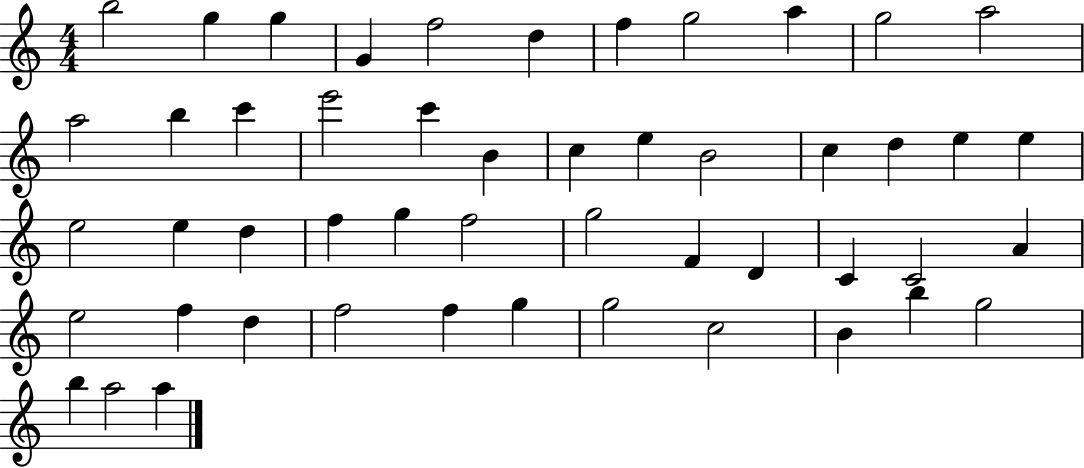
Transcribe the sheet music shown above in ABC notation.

X:1
T:
M:4/4
L:1/8
K:C
b4 g2 g2 | G2 f4 d2 | f2 g4 a2 | g4 a4 |
a4 b2 c'2 | e'4 c'2 B2 | c2 e2 B4 | c2 d2 e2 e2 |
e4 e2 d2 | f2 g2 f4 | g4 F2 D2 | C2 C4 A2 |
e4 f2 d2 | f4 f2 g2 | g4 c4 | B2 b2 g4 |
b2 a4 a2 |]